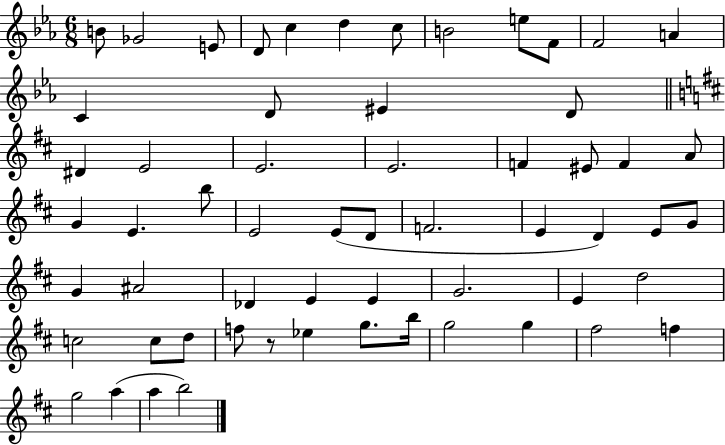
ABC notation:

X:1
T:
M:6/8
L:1/8
K:Eb
=B _G4 =E | D c2 d2 c | =B4 =e F | F4 =A2 |
C2 D ^E2 D ||
K:D
^D2 E4 | E6 | E6 | =F2 ^E =F2 A |
G2 E3 b | E4 (E D | =F6 | E2 D2) E G |
G2 ^A4 | _D2 E2 E2 | G6 | E2 d4 |
=c4 =c d | =f z _e2 g3/2 b/2 | g4 g2 | f4 =f2 |
g4 (a2 | a2 b4) |]